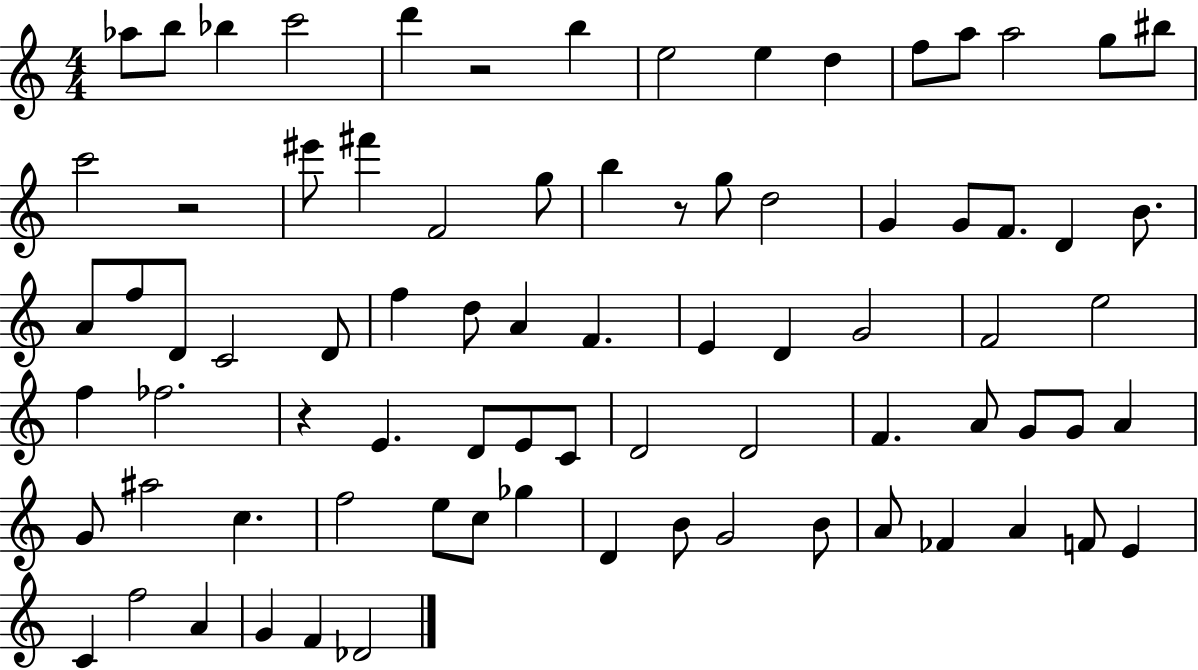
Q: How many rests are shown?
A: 4